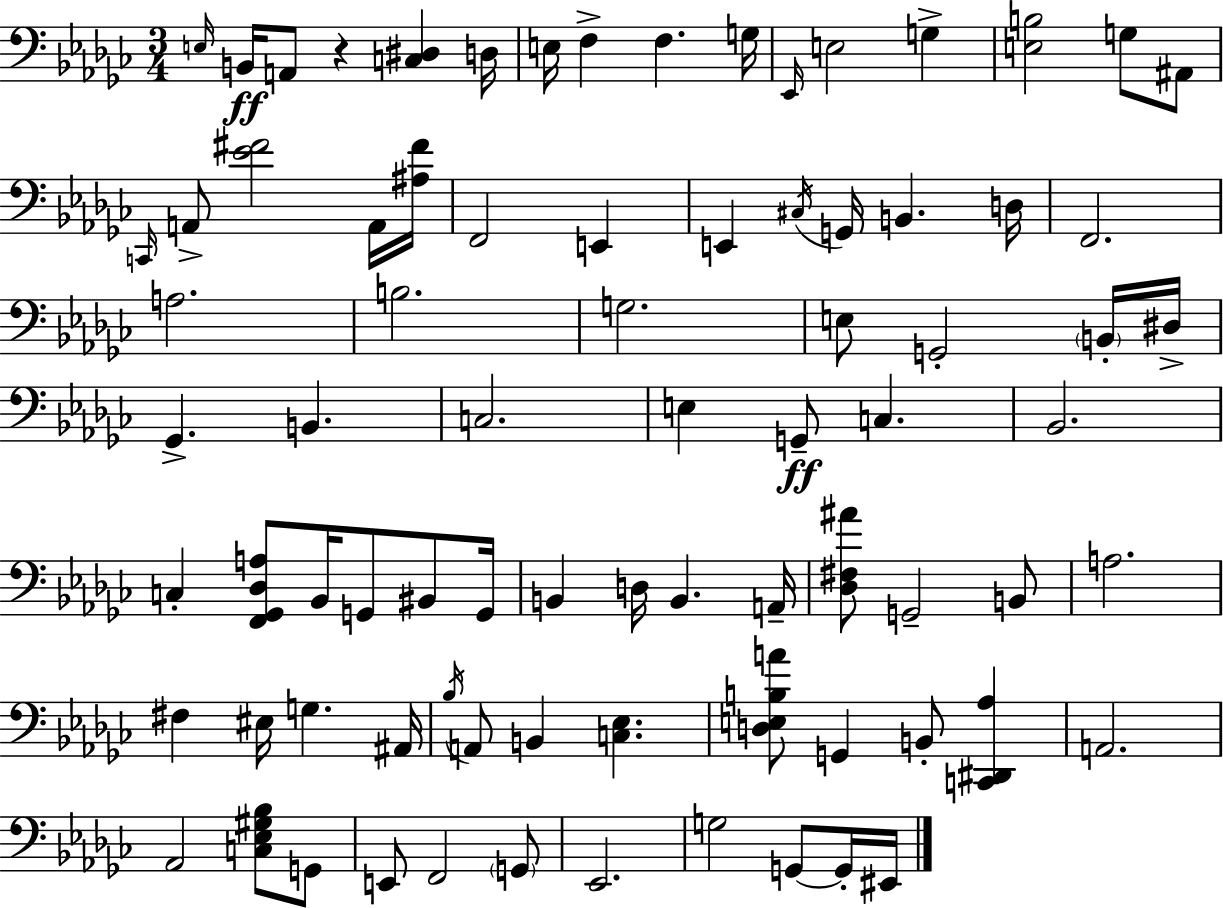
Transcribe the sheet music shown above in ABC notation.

X:1
T:
M:3/4
L:1/8
K:Ebm clef=bass
{=E,/2} !ff!=B,,/2 =A,, z2 [=C,^D,]2 =D,/2 | =E,/2 !accent!F,2 F,3 =G,/2 | {E,,/2} =E,4 !accent!=G,2 | [=E,=B,]4 =G, ^A,, |
{=C,,/2} !accent!=A,, [E^F]4 =A,,/2 [^A,^F]/2 | F,,4 =E,,2 | =E,,2 {/^C,/2} =G,,/2 =B,,3 =D,/2 | F,,6 |
=A,6 | =B,6 | =G,6 | =E, .=G,,4 .=B,,/2 !accent!^D,/2 |
!accent!G,,3 =B,,3 | =C,6 | =E,2 !ff!!tenuto!=G,, =C,3 | B,,6 |
.=C,2 [F,,G,,D,=A,] B,,/2 =G,, ^B,, =G,,/2 | =B,,2 =D,/2 =B,,3 !tenuto!=A,,/2 | [D,^F,^A] !tenuto!=G,,4 =B,, | =A,6 |
^F,2 ^E,/2 =G,3 ^A,,/2 | {/B,/2} =A,, =B,,2 [=C,E,]3 | [=D,=E,=B,=A] =G,,2 .=B,, [=C,,^D,,_A,]2 | =A,,6 |
A,,4 [=C,E,^G,B,] =G,, | =E,, F,,4 =G,, | E,,6 | =G,4 =G,,- .=G,,/2 ^E,,/2 |]